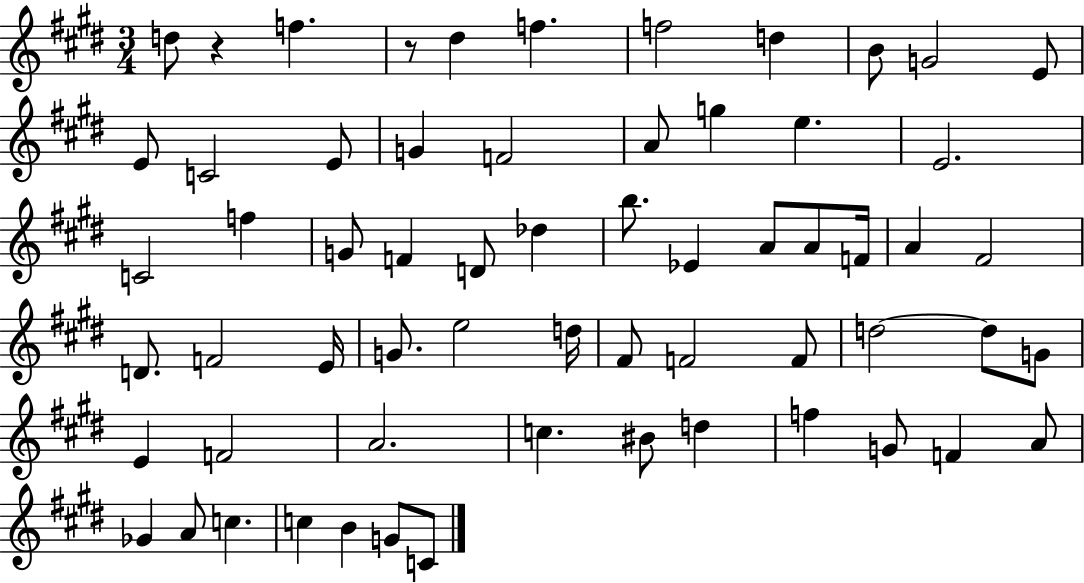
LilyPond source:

{
  \clef treble
  \numericTimeSignature
  \time 3/4
  \key e \major
  d''8 r4 f''4. | r8 dis''4 f''4. | f''2 d''4 | b'8 g'2 e'8 | \break e'8 c'2 e'8 | g'4 f'2 | a'8 g''4 e''4. | e'2. | \break c'2 f''4 | g'8 f'4 d'8 des''4 | b''8. ees'4 a'8 a'8 f'16 | a'4 fis'2 | \break d'8. f'2 e'16 | g'8. e''2 d''16 | fis'8 f'2 f'8 | d''2~ d''8 g'8 | \break e'4 f'2 | a'2. | c''4. bis'8 d''4 | f''4 g'8 f'4 a'8 | \break ges'4 a'8 c''4. | c''4 b'4 g'8 c'8 | \bar "|."
}